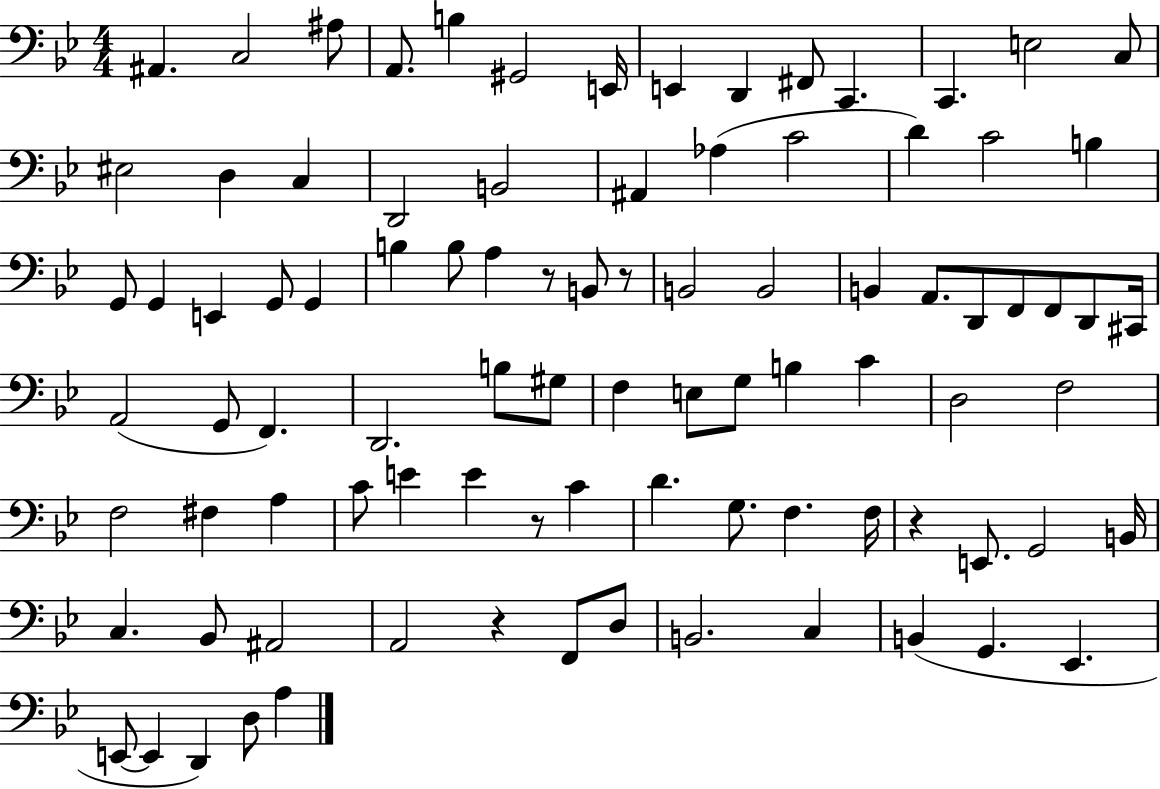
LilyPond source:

{
  \clef bass
  \numericTimeSignature
  \time 4/4
  \key bes \major
  ais,4. c2 ais8 | a,8. b4 gis,2 e,16 | e,4 d,4 fis,8 c,4. | c,4. e2 c8 | \break eis2 d4 c4 | d,2 b,2 | ais,4 aes4( c'2 | d'4) c'2 b4 | \break g,8 g,4 e,4 g,8 g,4 | b4 b8 a4 r8 b,8 r8 | b,2 b,2 | b,4 a,8. d,8 f,8 f,8 d,8 cis,16 | \break a,2( g,8 f,4.) | d,2. b8 gis8 | f4 e8 g8 b4 c'4 | d2 f2 | \break f2 fis4 a4 | c'8 e'4 e'4 r8 c'4 | d'4. g8. f4. f16 | r4 e,8. g,2 b,16 | \break c4. bes,8 ais,2 | a,2 r4 f,8 d8 | b,2. c4 | b,4( g,4. ees,4. | \break e,8~ e,4 d,4) d8 a4 | \bar "|."
}